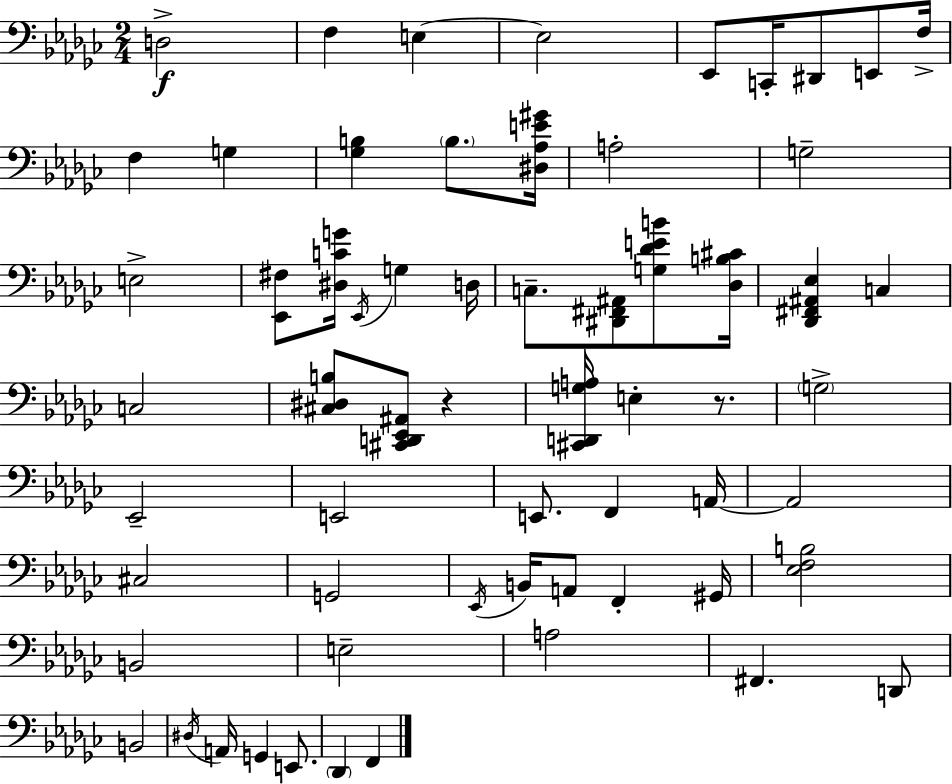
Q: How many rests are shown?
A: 2